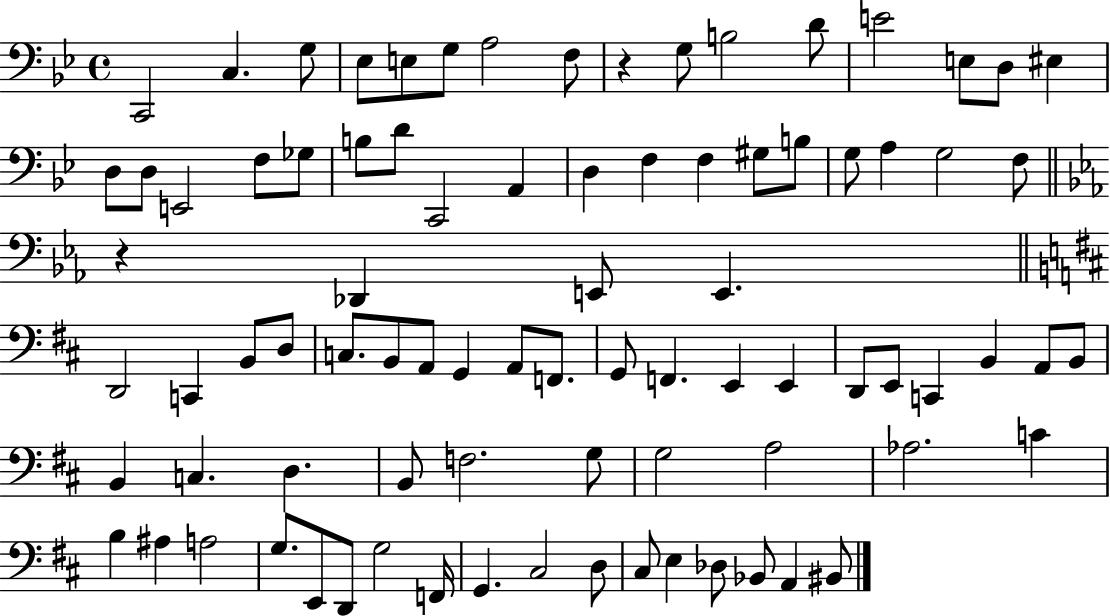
{
  \clef bass
  \time 4/4
  \defaultTimeSignature
  \key bes \major
  c,2 c4. g8 | ees8 e8 g8 a2 f8 | r4 g8 b2 d'8 | e'2 e8 d8 eis4 | \break d8 d8 e,2 f8 ges8 | b8 d'8 c,2 a,4 | d4 f4 f4 gis8 b8 | g8 a4 g2 f8 | \break \bar "||" \break \key ees \major r4 des,4 e,8 e,4. | \bar "||" \break \key d \major d,2 c,4 b,8 d8 | c8. b,8 a,8 g,4 a,8 f,8. | g,8 f,4. e,4 e,4 | d,8 e,8 c,4 b,4 a,8 b,8 | \break b,4 c4. d4. | b,8 f2. g8 | g2 a2 | aes2. c'4 | \break b4 ais4 a2 | g8. e,8 d,8 g2 f,16 | g,4. cis2 d8 | cis8 e4 des8 bes,8 a,4 bis,8 | \break \bar "|."
}